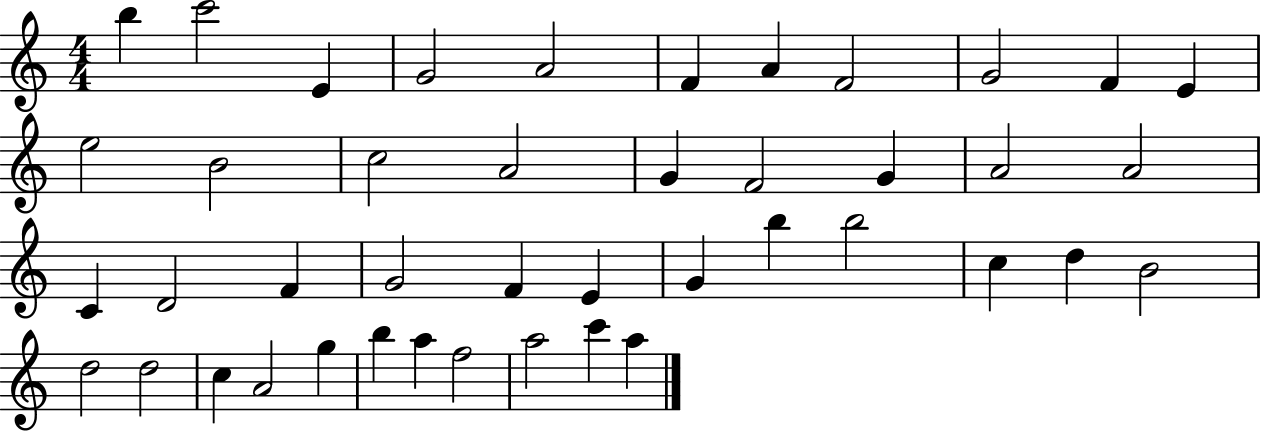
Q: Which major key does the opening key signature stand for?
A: C major